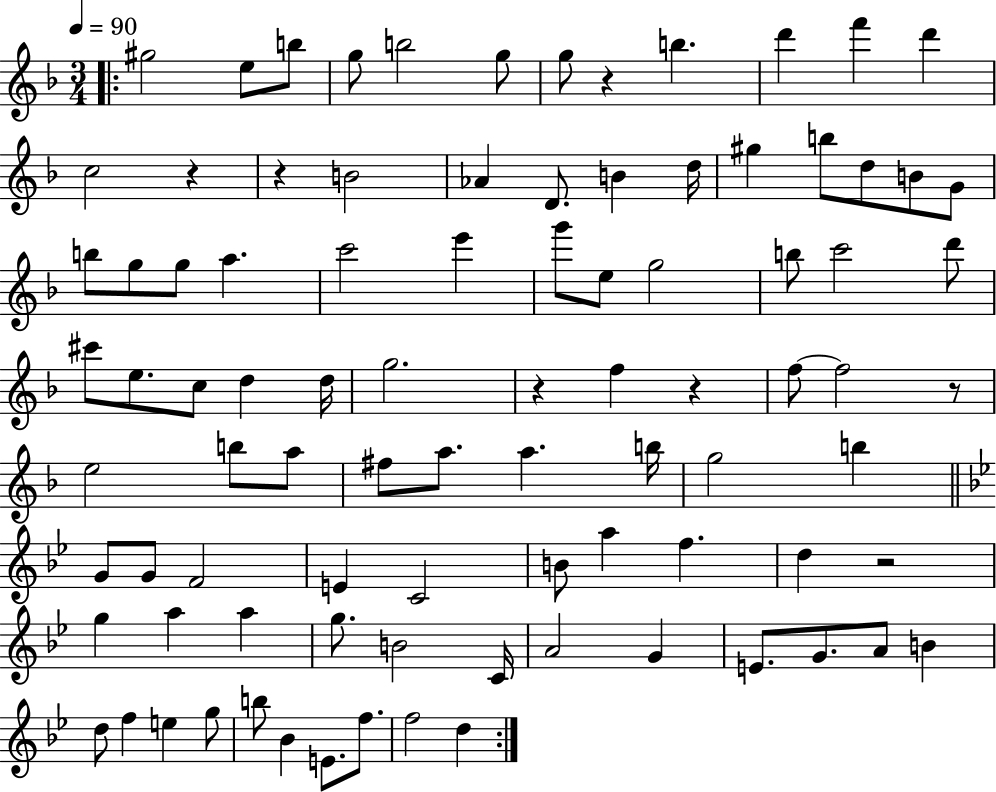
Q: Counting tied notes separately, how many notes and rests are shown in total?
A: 90